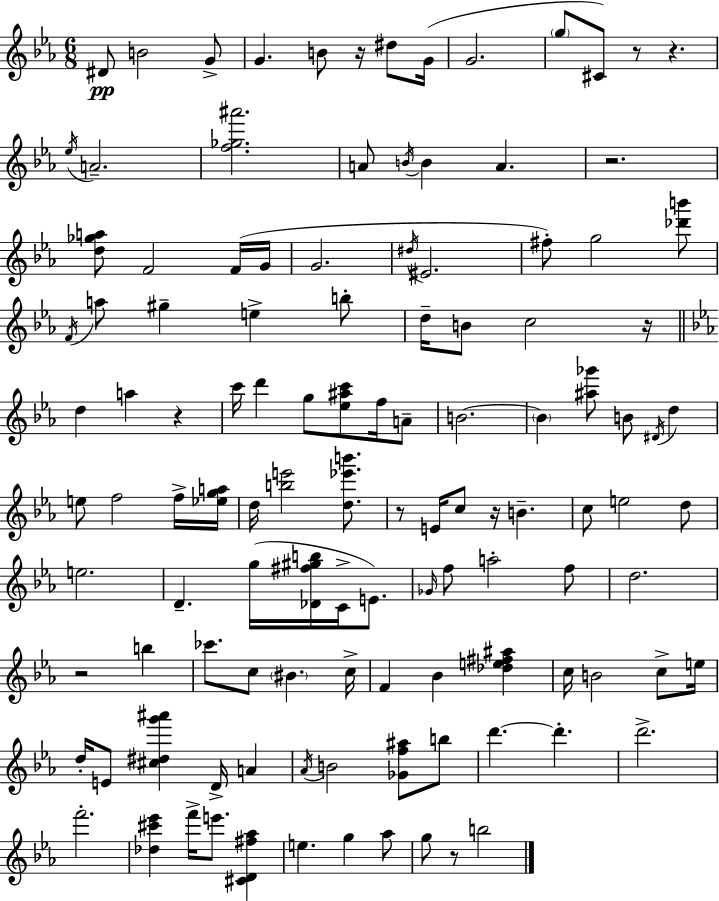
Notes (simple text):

D#4/e B4/h G4/e G4/q. B4/e R/s D#5/e G4/s G4/h. G5/e C#4/e R/e R/q. {Eb5/s} A4/h. [F5,Gb5,A#6]/h. A4/e {B4/s} B4/q A4/q. R/h. [D5,Gb5,A5]/e F4/h F4/s G4/s G4/h. {D#5/s} E#4/h. F#5/e G5/h [Db6,B6]/e {F4/s} A5/e G#5/q E5/q B5/e D5/s B4/e C5/h R/s D5/q A5/q R/q C6/s D6/q G5/e [Eb5,A#5,C6]/e F5/s A4/e B4/h. B4/q [A#5,Gb6]/e B4/e {D#4/s} D5/q E5/e F5/h F5/s [Eb5,G5,A5]/s D5/s [B5,E6]/h [D5,Eb6,B6]/e. R/e E4/s C5/e R/s B4/q. C5/e E5/h D5/e E5/h. D4/q. G5/s [Db4,F#5,G#5,B5]/s C4/s E4/e. {Gb4/s} F5/e A5/h F5/e D5/h. R/h B5/q Cb6/e. C5/e B#4/q. C5/s F4/q Bb4/q [Db5,E5,F#5,A#5]/q C5/s B4/h C5/e E5/s D5/s E4/e [C#5,D#5,G6,A#6]/q D4/s A4/q {Ab4/s} B4/h [Gb4,F5,A#5]/e B5/e D6/q. D6/q. D6/h. F6/h. [Db5,C#6,Eb6]/q F6/s E6/e. [C#4,D4,F#5,Ab5]/q E5/q. G5/q Ab5/e G5/e R/e B5/h